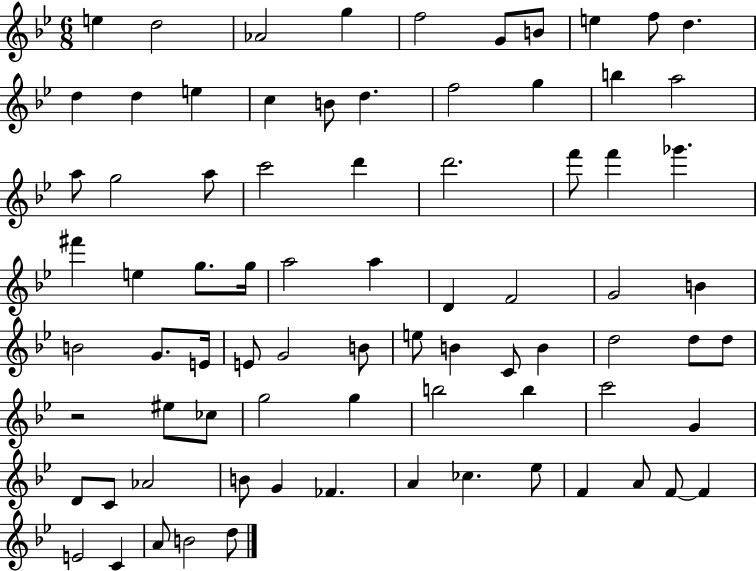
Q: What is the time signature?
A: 6/8